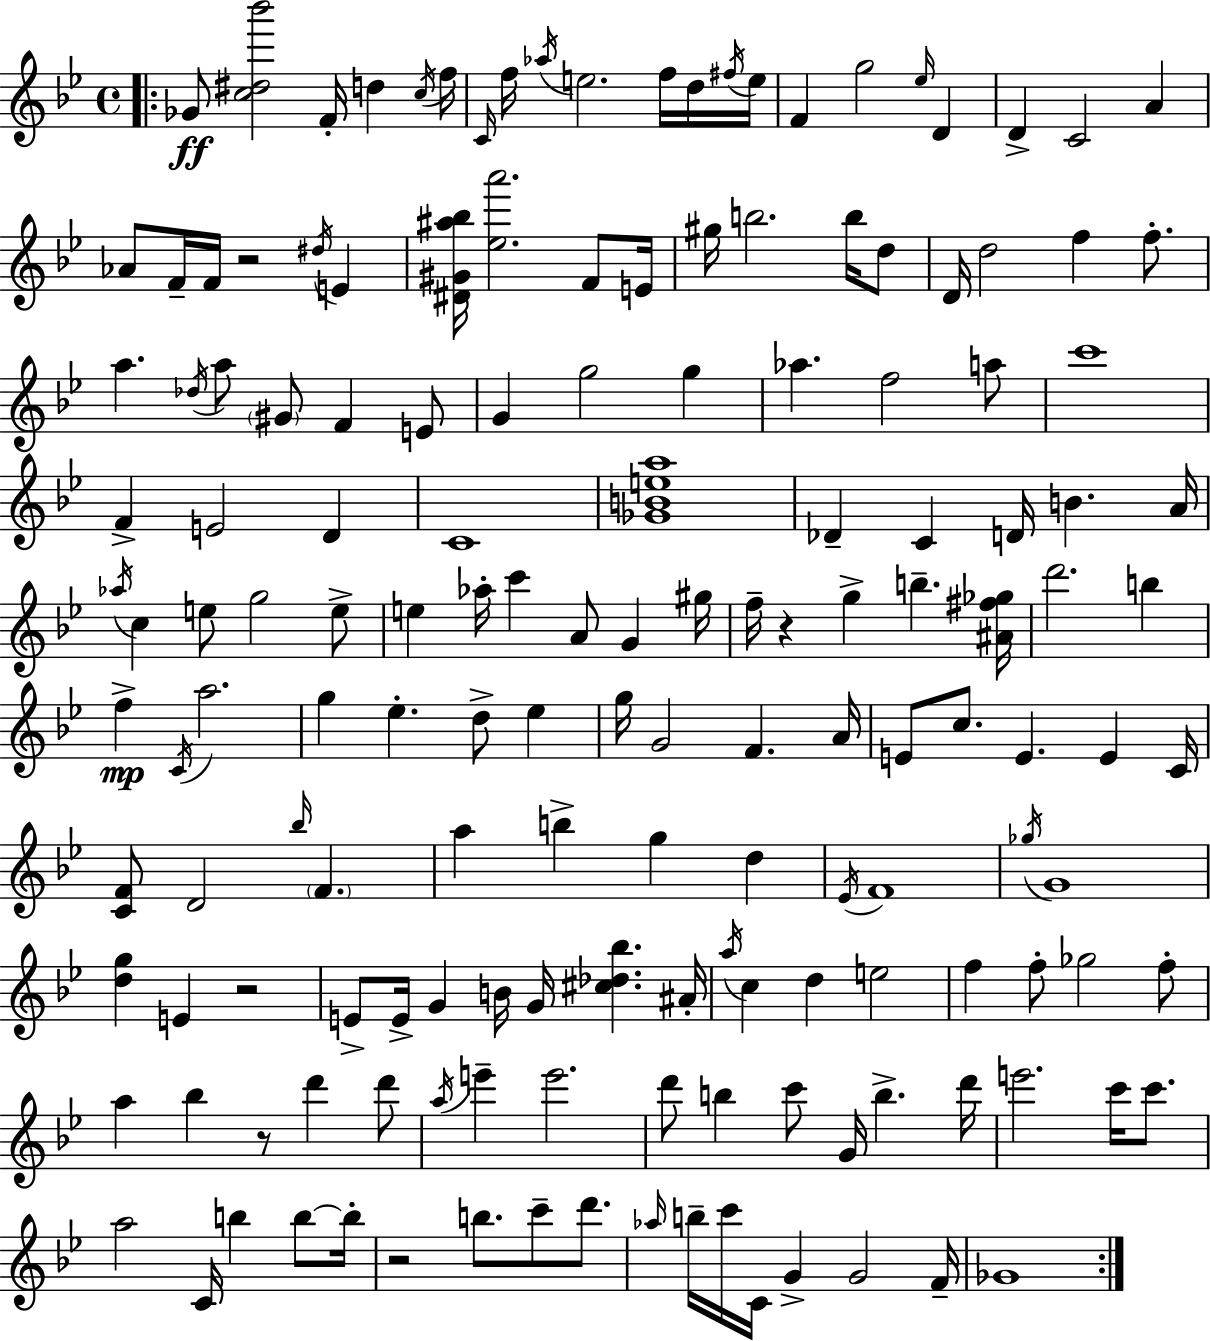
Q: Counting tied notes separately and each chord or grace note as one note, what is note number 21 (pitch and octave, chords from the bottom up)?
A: A4